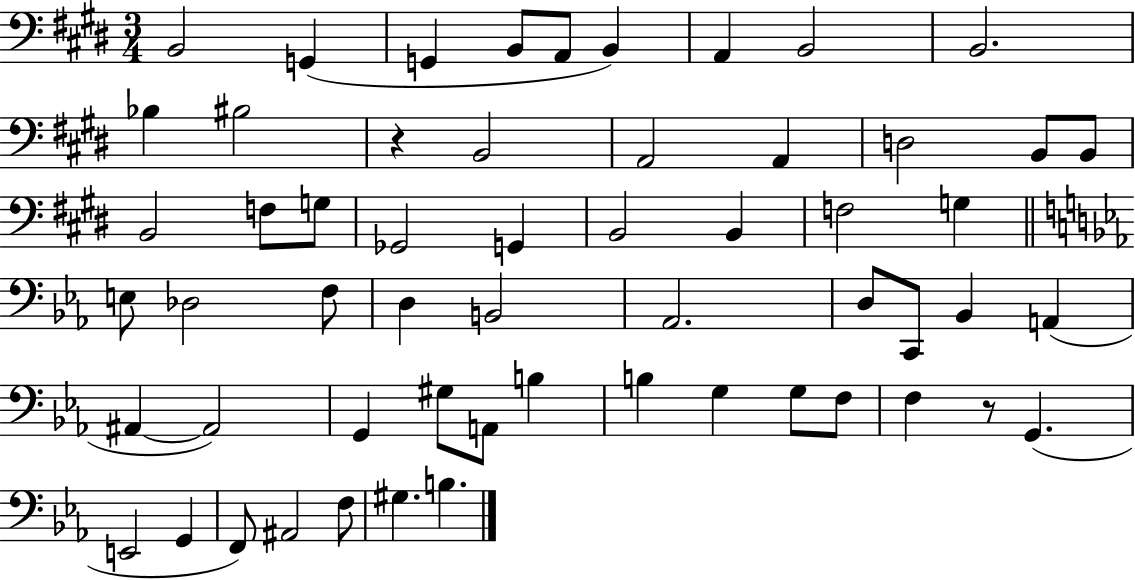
X:1
T:
M:3/4
L:1/8
K:E clef=bass
B,,4 (=G,,2 | =G,,2 B,, A,, B,,2) | A,,2 B,,4 | B,,6 |
_B,2 ^B,4 | z2 B,,4 | A,,4 A,,2 | =D,4 B,, B,, |
B,,4 =F, =G, | _G,,4 =G,,2 | B,,4 B,,2 | =F,4 =G,2 ||
K:Cm clef=bass
=E, _D,4 F, | D,2 =B,,4 | A,,6 | D, C,, B,,2 (=A,,2 |
^A,,2- ^A,,4) | G,,2 ^G, =A,, =B,2 | =B,2 G,2 G, F, | F,2 z (G,,3 |
=E,,4 G,,2 | F,,) ^A,,4 F, | ^G,3 =B,3 |]